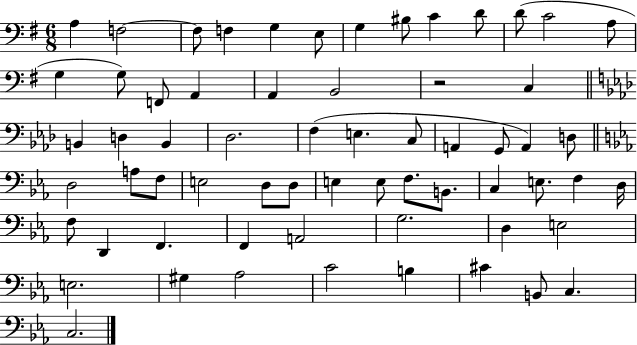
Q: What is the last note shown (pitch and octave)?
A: C3